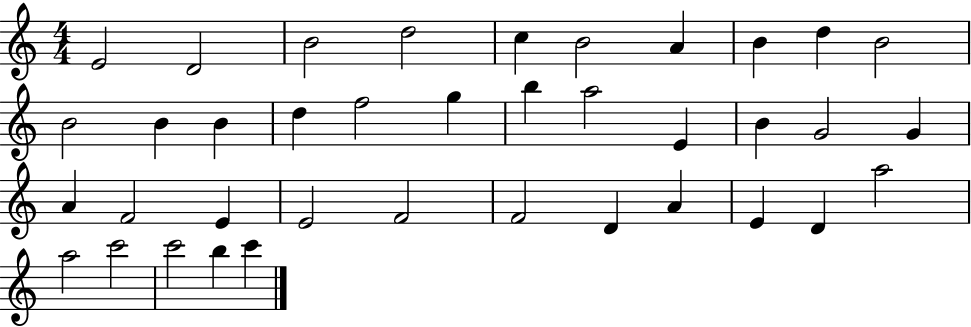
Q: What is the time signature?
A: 4/4